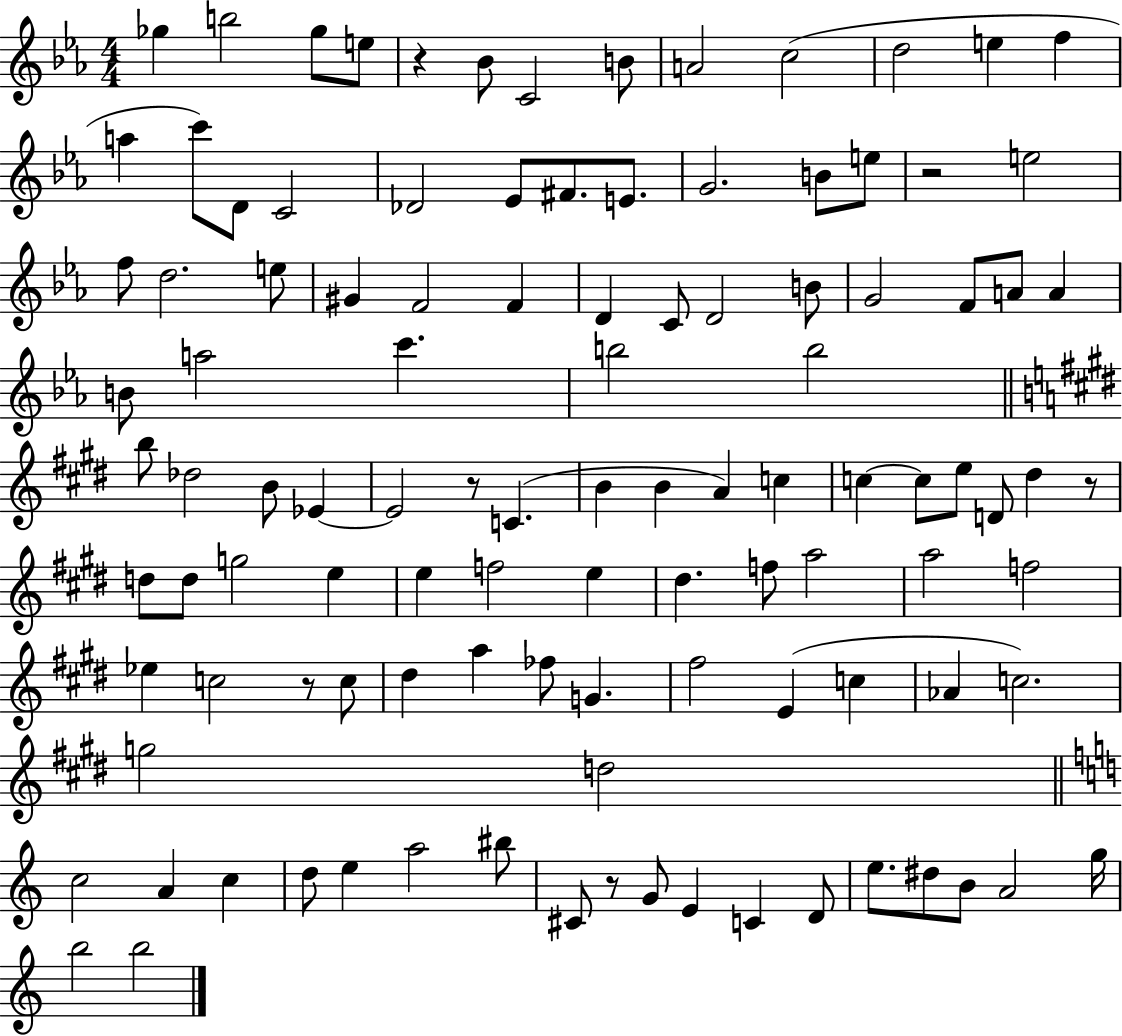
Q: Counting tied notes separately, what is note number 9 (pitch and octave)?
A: C5